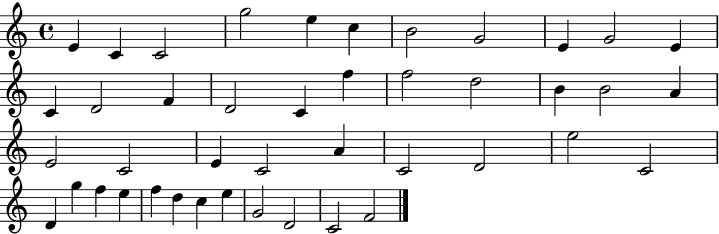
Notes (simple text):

E4/q C4/q C4/h G5/h E5/q C5/q B4/h G4/h E4/q G4/h E4/q C4/q D4/h F4/q D4/h C4/q F5/q F5/h D5/h B4/q B4/h A4/q E4/h C4/h E4/q C4/h A4/q C4/h D4/h E5/h C4/h D4/q G5/q F5/q E5/q F5/q D5/q C5/q E5/q G4/h D4/h C4/h F4/h